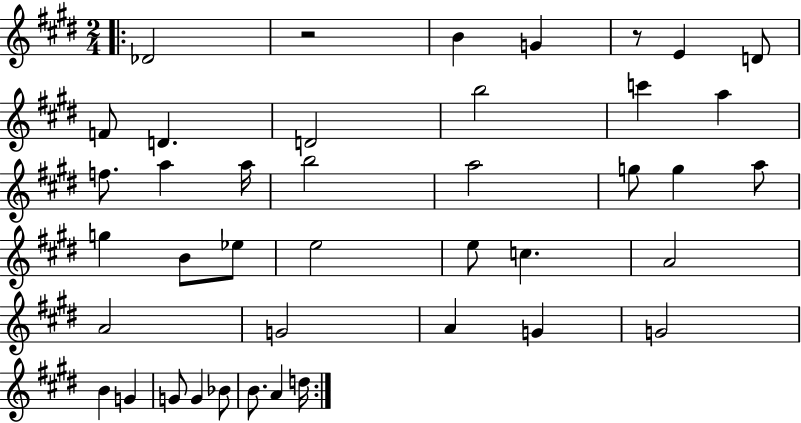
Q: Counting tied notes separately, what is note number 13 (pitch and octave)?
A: A5